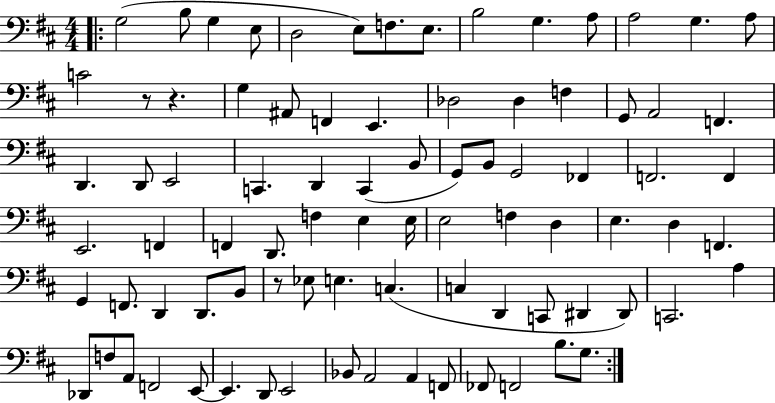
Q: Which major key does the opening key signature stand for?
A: D major